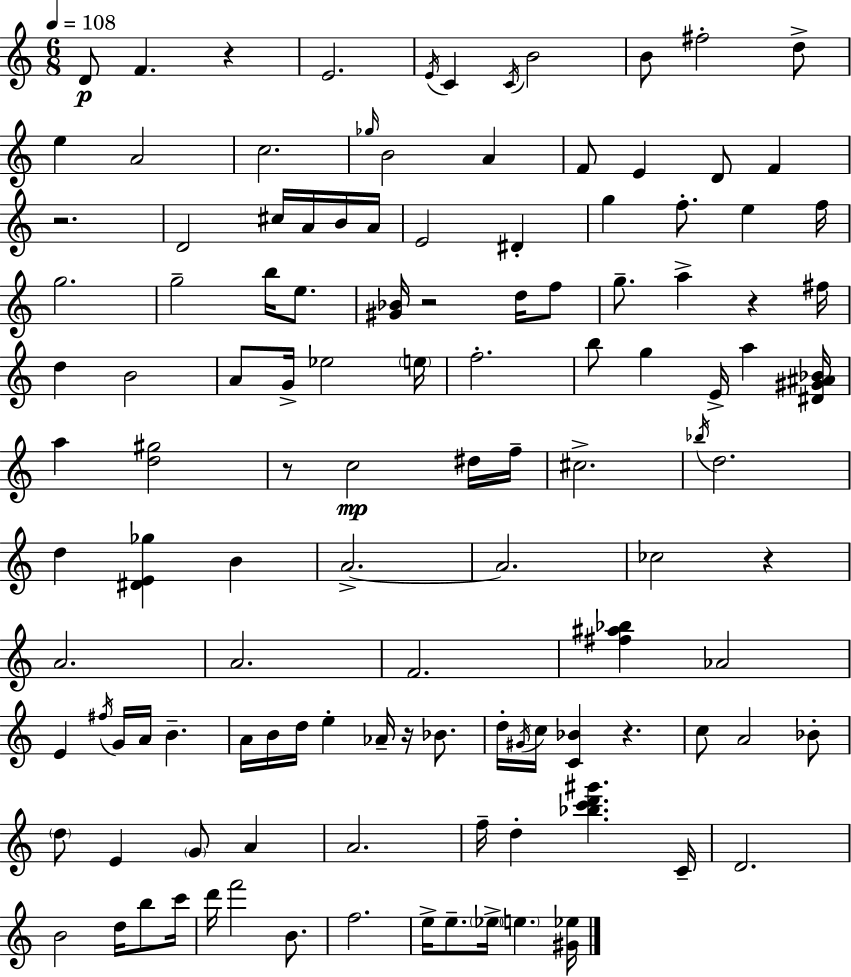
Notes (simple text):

D4/e F4/q. R/q E4/h. {E4/s} C4/q {C4/s} B4/h B4/e F#5/h D5/e E5/q A4/h C5/h. {Gb5/s} B4/h A4/q F4/e E4/q D4/e F4/q R/h. D4/h C#5/s A4/s B4/s A4/s E4/h D#4/q G5/q F5/e. E5/q F5/s G5/h. G5/h B5/s E5/e. [G#4,Bb4]/s R/h D5/s F5/e G5/e. A5/q R/q F#5/s D5/q B4/h A4/e G4/s Eb5/h E5/s F5/h. B5/e G5/q E4/s A5/q [D#4,G#4,A#4,Bb4]/s A5/q [D5,G#5]/h R/e C5/h D#5/s F5/s C#5/h. {Bb5/s} D5/h. D5/q [D#4,E4,Gb5]/q B4/q A4/h. A4/h. Cb5/h R/q A4/h. A4/h. F4/h. [F#5,A#5,Bb5]/q Ab4/h E4/q {F#5/s} G4/s A4/s B4/q. A4/s B4/s D5/s E5/q Ab4/s R/s Bb4/e. D5/s {G#4/s} C5/s [C4,Bb4]/q R/q. C5/e A4/h Bb4/e D5/e E4/q G4/e A4/q A4/h. F5/s D5/q [Bb5,C6,D6,G#6]/q. C4/s D4/h. B4/h D5/s B5/e C6/s D6/s F6/h B4/e. F5/h. E5/s E5/e. Eb5/s E5/q. [G#4,Eb5]/s